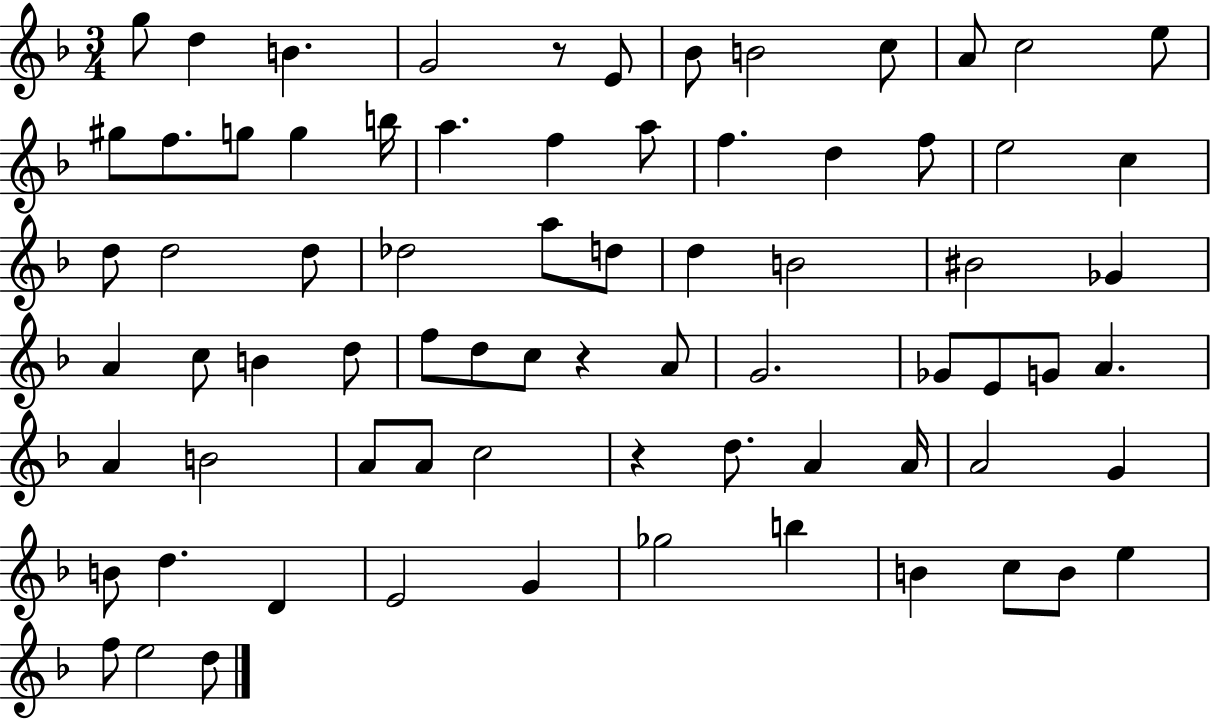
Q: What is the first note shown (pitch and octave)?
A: G5